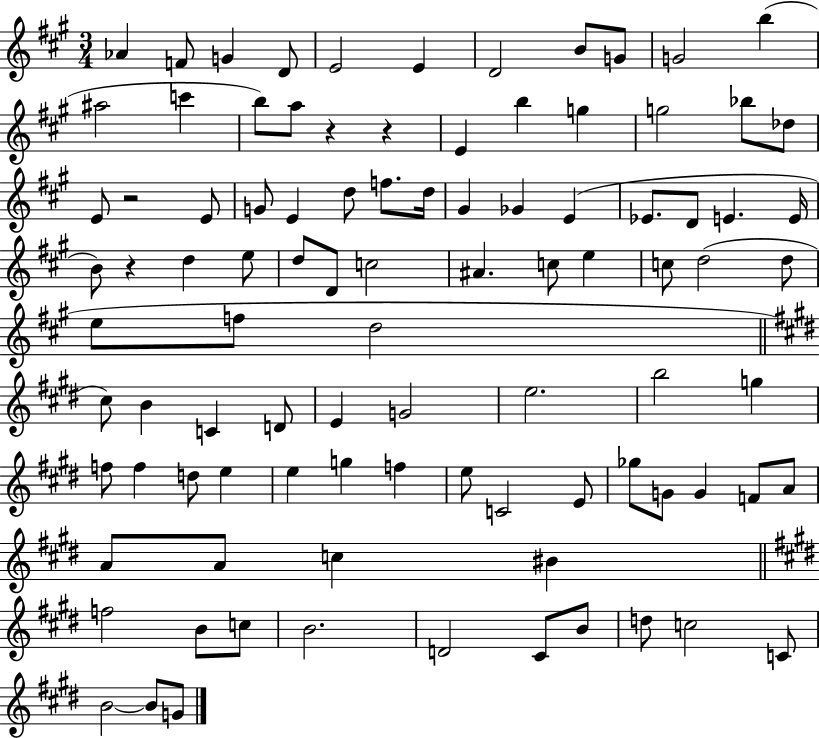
X:1
T:
M:3/4
L:1/8
K:A
_A2 =F =G2 D | E4 E2 | D4 B =G | =G4 (b2 |
^a4 =c'2 | b) a z2 z2 | E2 b2 =g2 | =g4 _b _d |
E z4 E | =G E2 d =f3/2 d/2 | G2 _G2 (E2 | _E3/2 D =E3 =E/2 |
B) z2 d2 e | d D =c4 | ^A3 =c e2 | =c (d4 d |
e =f d4 ||
K:E
c) B2 =C2 =D | E2 =G4 | e6 | b4 =g2 |
=f =f2 =d e2 | e2 =g2 =f2 | e =C4 E | _g =G =G2 =F A |
A A =c2 ^B2 ||
K:E
=f4 B =c | B6 | =D4 C B | =d =c4 =C |
B4- B =G |]